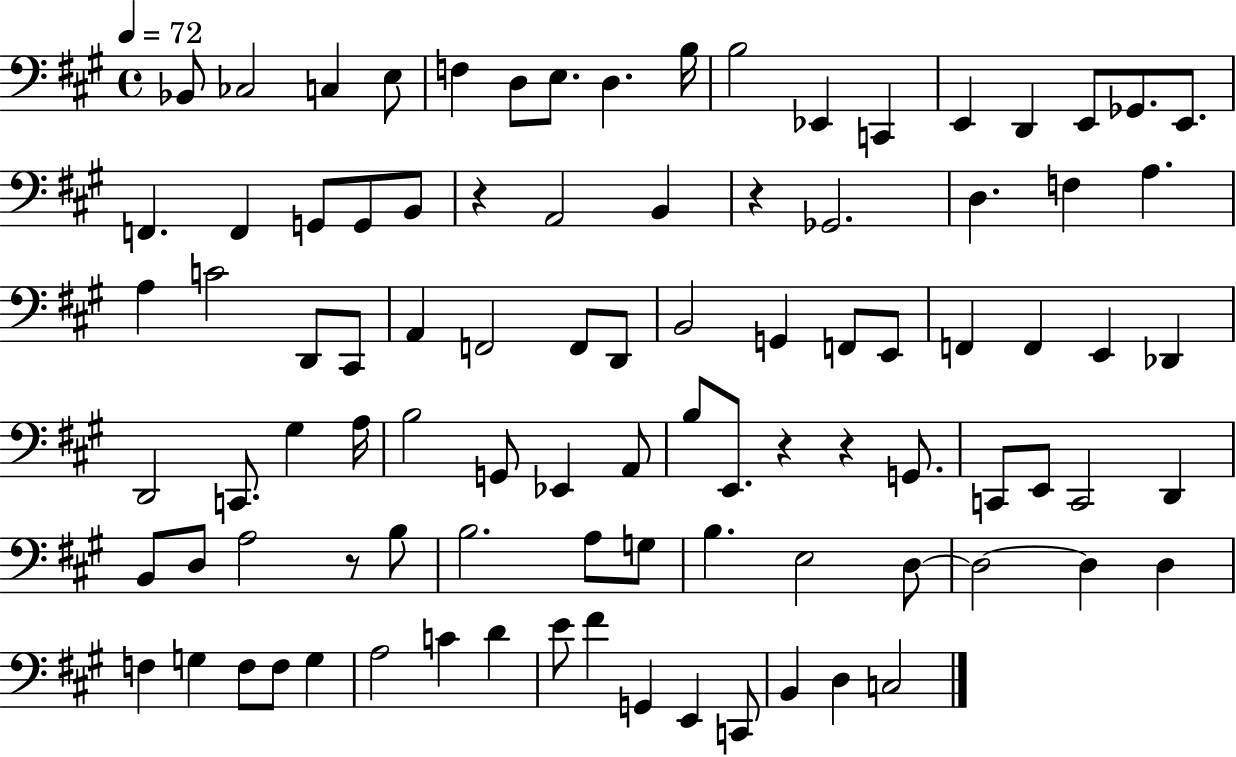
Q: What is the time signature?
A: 4/4